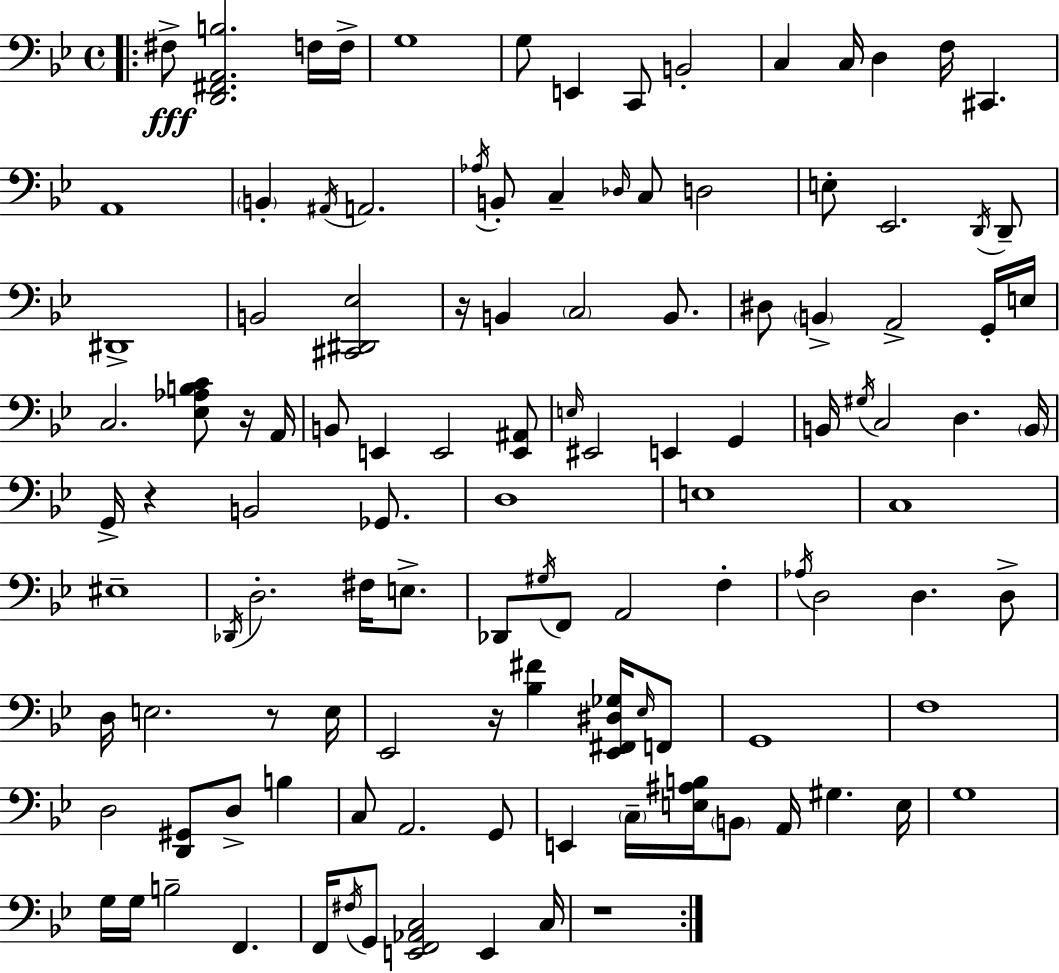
{
  \clef bass
  \time 4/4
  \defaultTimeSignature
  \key g \minor
  \repeat volta 2 { \bar ".|:" fis8->\fff <d, fis, a, b>2. f16 f16-> | g1 | g8 e,4 c,8 b,2-. | c4 c16 d4 f16 cis,4. | \break a,1 | \parenthesize b,4-. \acciaccatura { ais,16 } a,2. | \acciaccatura { aes16 } b,8-. c4-- \grace { des16 } c8 d2 | e8-. ees,2. \acciaccatura { d,16 } d,8-- | \break dis,1-> | b,2 <cis, dis, ees>2 | r16 b,4 \parenthesize c2 b,8. | dis8 \parenthesize b,4-> a,2-> g,16-. e16 | \break c2. <ees aes b c'>8 r16 a,16 | b,8 e,4 e,2 <e, ais,>8 | \grace { e16 } eis,2 e,4 g,4 | b,16 \acciaccatura { gis16 } c2 d4. \parenthesize b,16 | \break g,16-> r4 b,2 ges,8. | d1 | e1 | c1 | \break eis1-- | \acciaccatura { des,16 } d2.-. fis16 e8.-> | des,8 \acciaccatura { gis16 } f,8 a,2 f4-. | \acciaccatura { aes16 } d2 d4. d8-> | \break d16 e2. r8 e16 | ees,2 r16 <bes fis'>4 <ees, fis, dis ges>16 \grace { ees16 } f,8 | g,1 | f1 | \break d2 <d, gis,>8 d8-> b4 | c8 a,2. g,8 | e,4 \parenthesize c16-- <e ais b>16 \parenthesize b,8 a,16 gis4. e16 | g1 | \break g16 g16 b2-- f,4. | f,16 \acciaccatura { fis16 } g,8 <e, f, aes, c>2 e,4 c16 | r1 | }
}